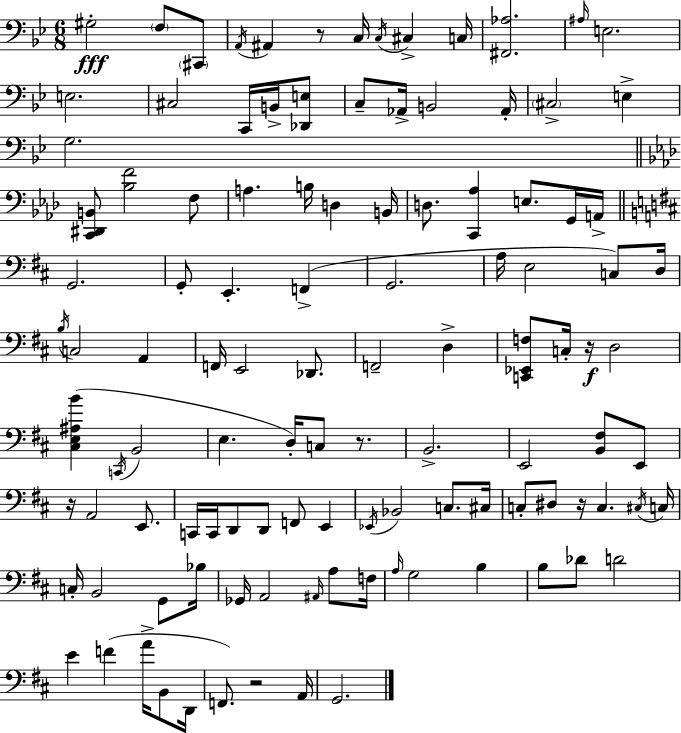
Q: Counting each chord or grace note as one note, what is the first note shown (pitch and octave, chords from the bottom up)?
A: G#3